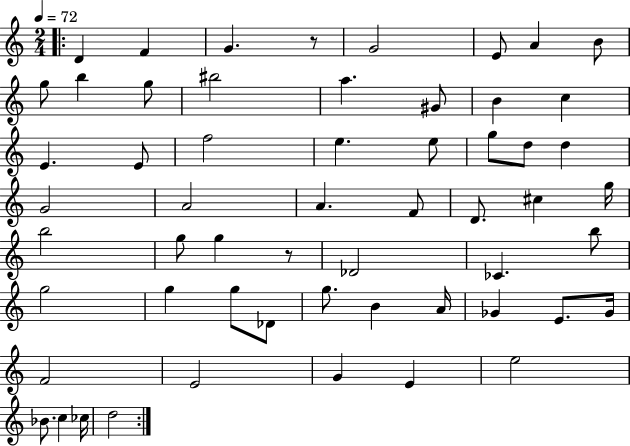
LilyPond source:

{
  \clef treble
  \numericTimeSignature
  \time 2/4
  \key c \major
  \tempo 4 = 72
  \repeat volta 2 { \bar ".|:" d'4 f'4 | g'4. r8 | g'2 | e'8 a'4 b'8 | \break g''8 b''4 g''8 | bis''2 | a''4. gis'8 | b'4 c''4 | \break e'4. e'8 | f''2 | e''4. e''8 | g''8 d''8 d''4 | \break g'2 | a'2 | a'4. f'8 | d'8. cis''4 g''16 | \break b''2 | g''8 g''4 r8 | des'2 | ces'4. b''8 | \break g''2 | g''4 g''8 des'8 | g''8. b'4 a'16 | ges'4 e'8. ges'16 | \break f'2 | e'2 | g'4 e'4 | e''2 | \break bes'8. c''4 ces''16 | d''2 | }
}